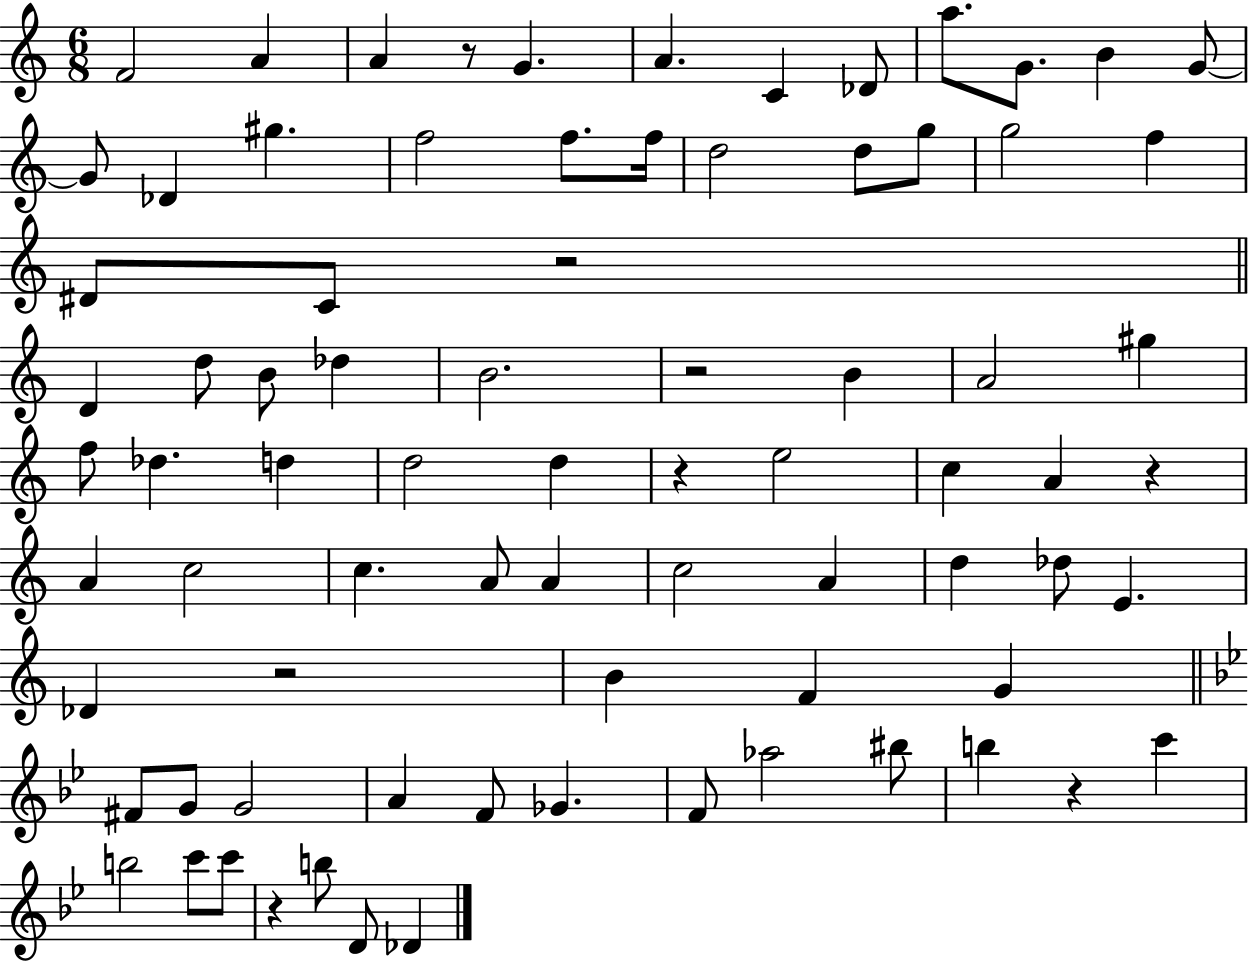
{
  \clef treble
  \numericTimeSignature
  \time 6/8
  \key c \major
  f'2 a'4 | a'4 r8 g'4. | a'4. c'4 des'8 | a''8. g'8. b'4 g'8~ | \break g'8 des'4 gis''4. | f''2 f''8. f''16 | d''2 d''8 g''8 | g''2 f''4 | \break dis'8 c'8 r2 | \bar "||" \break \key c \major d'4 d''8 b'8 des''4 | b'2. | r2 b'4 | a'2 gis''4 | \break f''8 des''4. d''4 | d''2 d''4 | r4 e''2 | c''4 a'4 r4 | \break a'4 c''2 | c''4. a'8 a'4 | c''2 a'4 | d''4 des''8 e'4. | \break des'4 r2 | b'4 f'4 g'4 | \bar "||" \break \key bes \major fis'8 g'8 g'2 | a'4 f'8 ges'4. | f'8 aes''2 bis''8 | b''4 r4 c'''4 | \break b''2 c'''8 c'''8 | r4 b''8 d'8 des'4 | \bar "|."
}